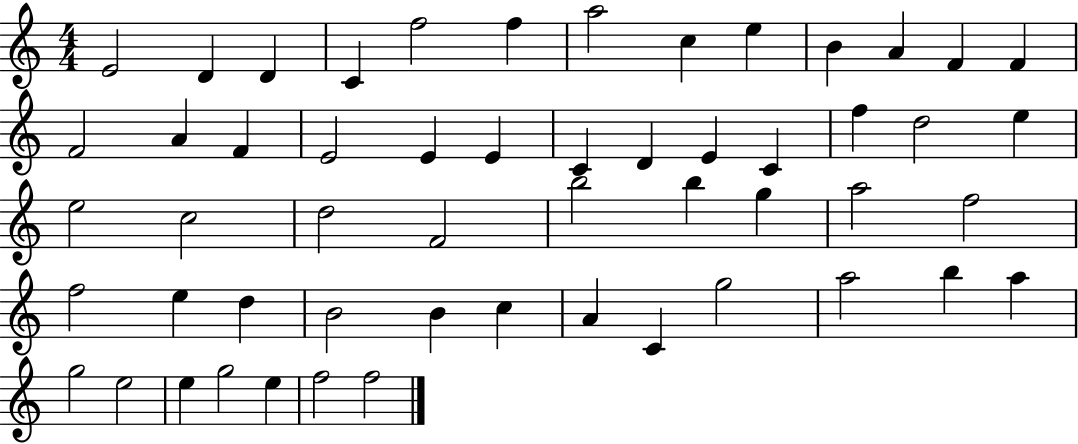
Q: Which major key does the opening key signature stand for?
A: C major